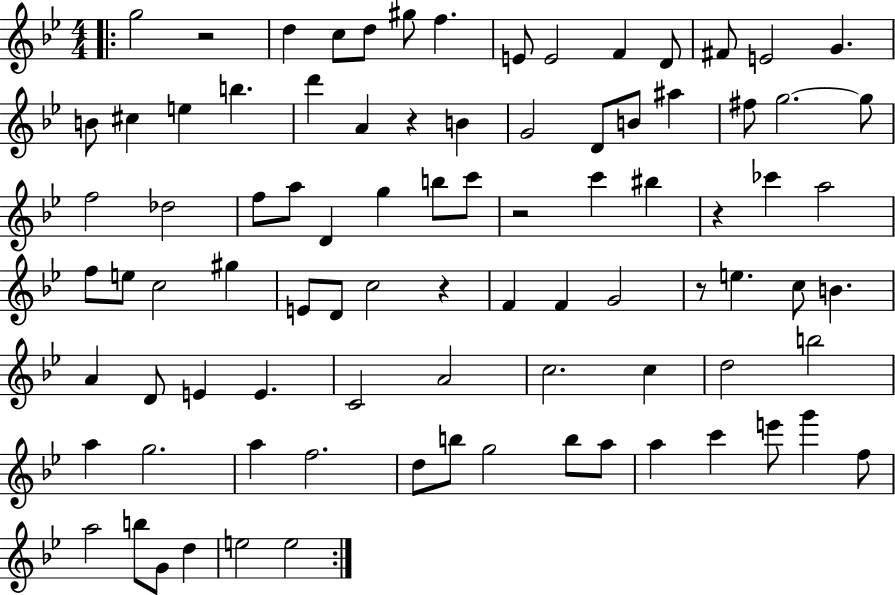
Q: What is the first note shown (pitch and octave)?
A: G5